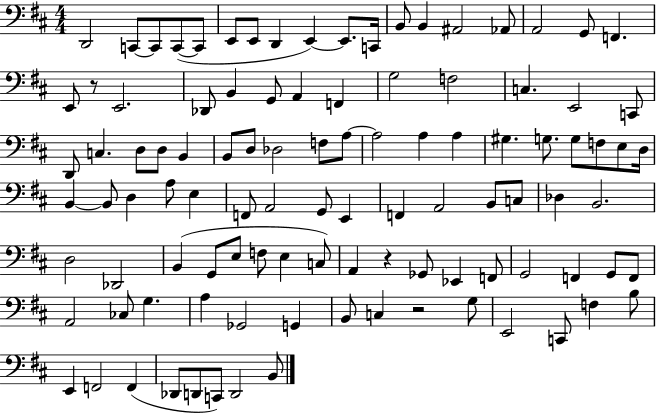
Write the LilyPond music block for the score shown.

{
  \clef bass
  \numericTimeSignature
  \time 4/4
  \key d \major
  d,2 c,8~ c,8 c,8~( c,8 | e,8 e,8 d,4 e,4~) e,8. c,16 | b,8 b,4 ais,2 aes,8 | a,2 g,8 f,4. | \break e,8 r8 e,2. | des,8 b,4 g,8 a,4 f,4 | g2 f2 | c4. e,2 c,8 | \break d,8 c4. d8 d8 b,4 | b,8 d8 des2 f8 a8~ | a2 a4 a4 | gis4. g8. g8 f8 e8 d16 | \break b,4~ b,8 d4 a8 e4 | f,8 a,2 g,8 e,4 | f,4 a,2 b,8 c8 | des4 b,2. | \break d2 des,2 | b,4( g,8 e8 f8 e4 c8) | a,4 r4 ges,8 ees,4 f,8 | g,2 f,4 g,8 f,8 | \break a,2 ces8 g4. | a4 ges,2 g,4 | b,8 c4 r2 g8 | e,2 c,8 f4 b8 | \break e,4 f,2 f,4( | des,8 d,8 c,8) d,2 b,8 | \bar "|."
}